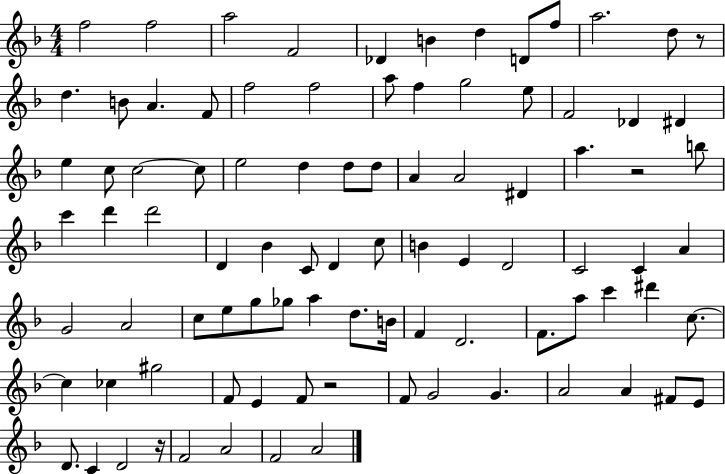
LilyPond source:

{
  \clef treble
  \numericTimeSignature
  \time 4/4
  \key f \major
  f''2 f''2 | a''2 f'2 | des'4 b'4 d''4 d'8 f''8 | a''2. d''8 r8 | \break d''4. b'8 a'4. f'8 | f''2 f''2 | a''8 f''4 g''2 e''8 | f'2 des'4 dis'4 | \break e''4 c''8 c''2~ c''8 | e''2 d''4 d''8 d''8 | a'4 a'2 dis'4 | a''4. r2 b''8 | \break c'''4 d'''4 d'''2 | d'4 bes'4 c'8 d'4 c''8 | b'4 e'4 d'2 | c'2 c'4 a'4 | \break g'2 a'2 | c''8 e''8 g''8 ges''8 a''4 d''8. b'16 | f'4 d'2. | f'8. a''8 c'''4 dis'''4 c''8.~ | \break c''4 ces''4 gis''2 | f'8 e'4 f'8 r2 | f'8 g'2 g'4. | a'2 a'4 fis'8 e'8 | \break d'8. c'4 d'2 r16 | f'2 a'2 | f'2 a'2 | \bar "|."
}